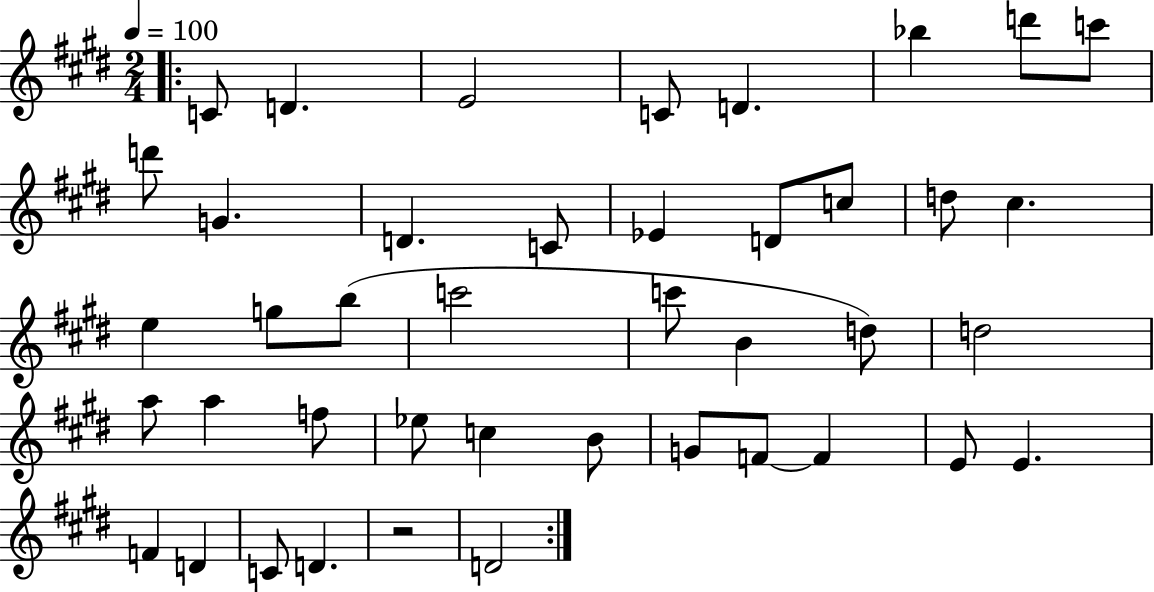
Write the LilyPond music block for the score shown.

{
  \clef treble
  \numericTimeSignature
  \time 2/4
  \key e \major
  \tempo 4 = 100
  \repeat volta 2 { \bar ".|:" c'8 d'4. | e'2 | c'8 d'4. | bes''4 d'''8 c'''8 | \break d'''8 g'4. | d'4. c'8 | ees'4 d'8 c''8 | d''8 cis''4. | \break e''4 g''8 b''8( | c'''2 | c'''8 b'4 d''8) | d''2 | \break a''8 a''4 f''8 | ees''8 c''4 b'8 | g'8 f'8~ f'4 | e'8 e'4. | \break f'4 d'4 | c'8 d'4. | r2 | d'2 | \break }
}